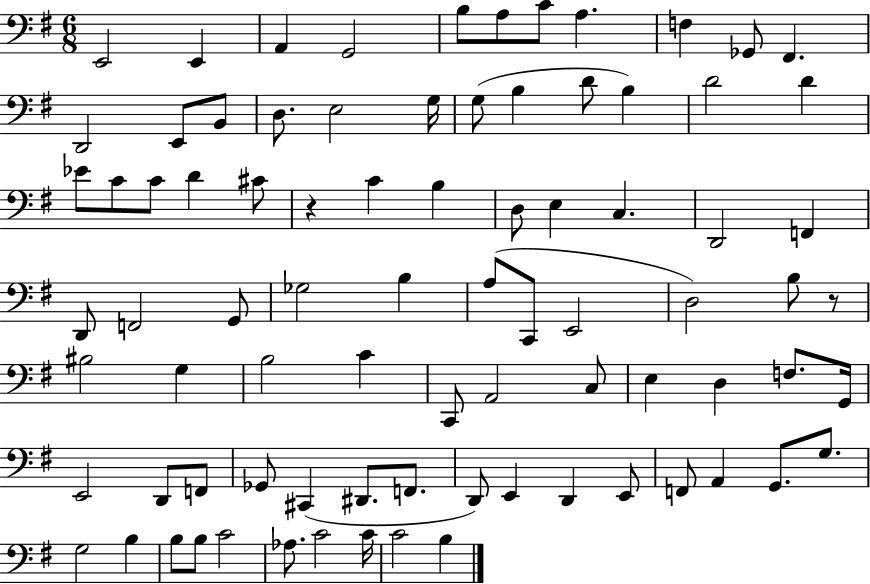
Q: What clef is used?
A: bass